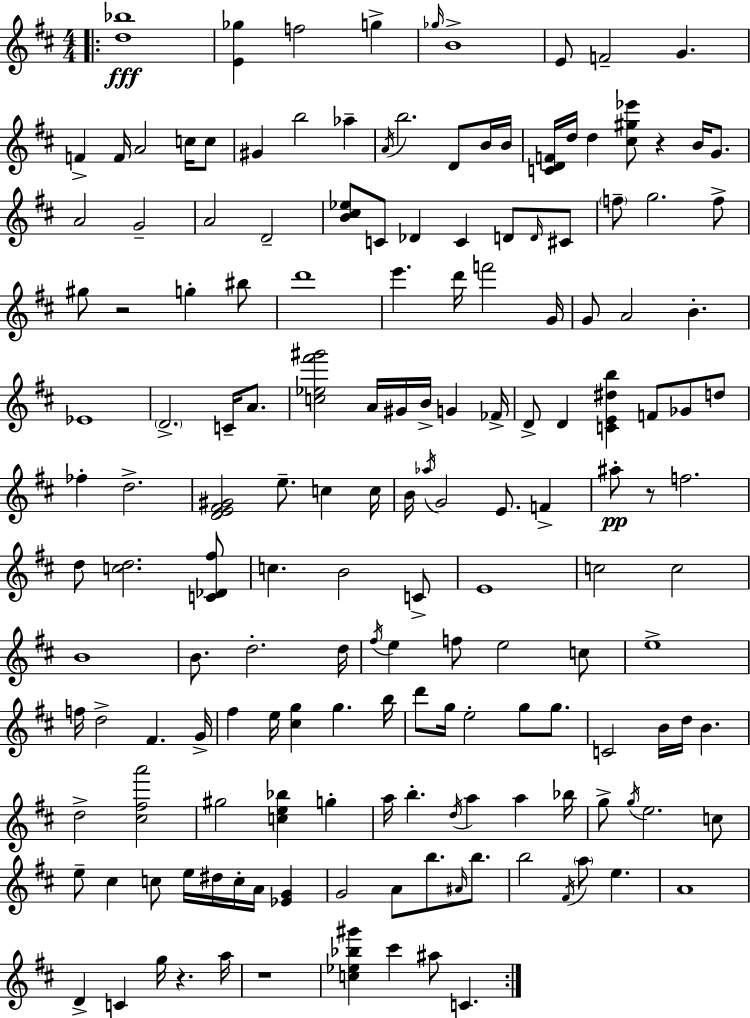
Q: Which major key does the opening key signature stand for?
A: D major